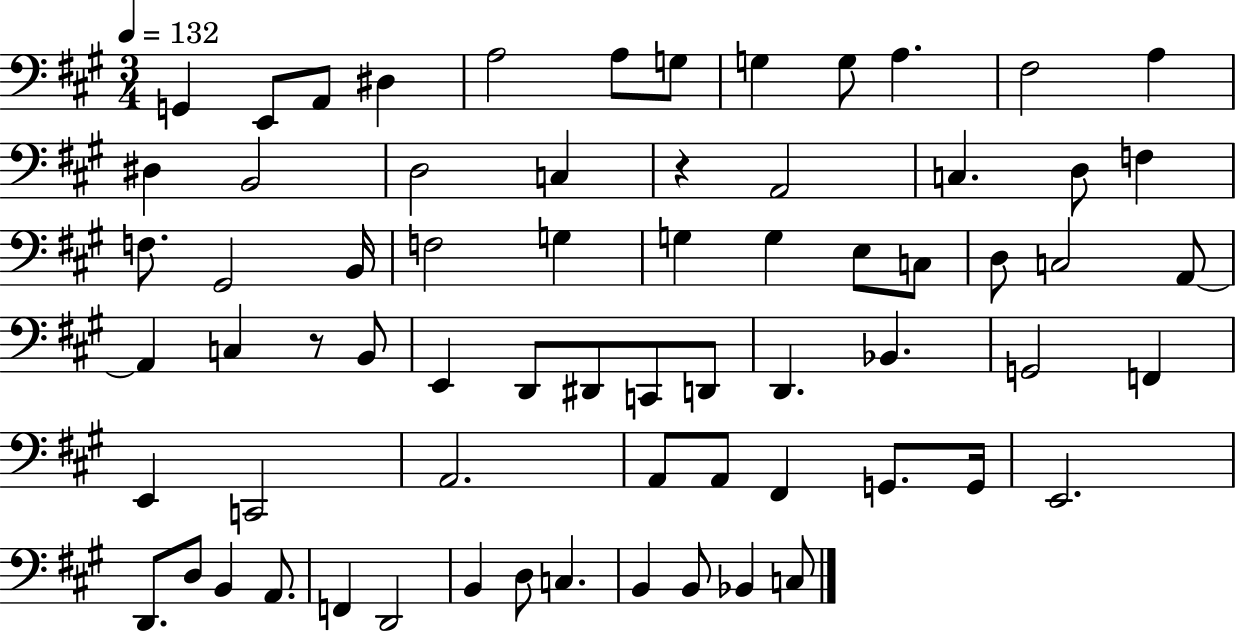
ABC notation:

X:1
T:
M:3/4
L:1/8
Q:1/4=132
K:A clef=bass
=G,,2 E,, A,, ^D,2 | A,4 A, =G, | =G,2 =G, A,3 | F,4 A,2 |
^D,2 B,,4 | D,4 =C,2 | z2 A,,4 | =C,3 D, =F,2 |
=F,3/2 G,,4 B,,/2 | =F,4 =G,2 | =G,2 =G,2 E, =C, | D, =C,4 A,,- |
A,,2 =C,2 z B,, | E,,2 D,, ^D,, =C,, =D,, | D,,3 _B,,3 | =G,,4 =F,,2 |
E,,2 =C,,4 | A,,6 | A,, A,, F,,2 =G,,3/2 =G,,/2 | E,,6 |
D,,3/2 D, B,,2 A,,3/2 | =F,,2 D,,4 | B,,2 D, =C,3 | B,,2 B,, _B,,2 =C, |]